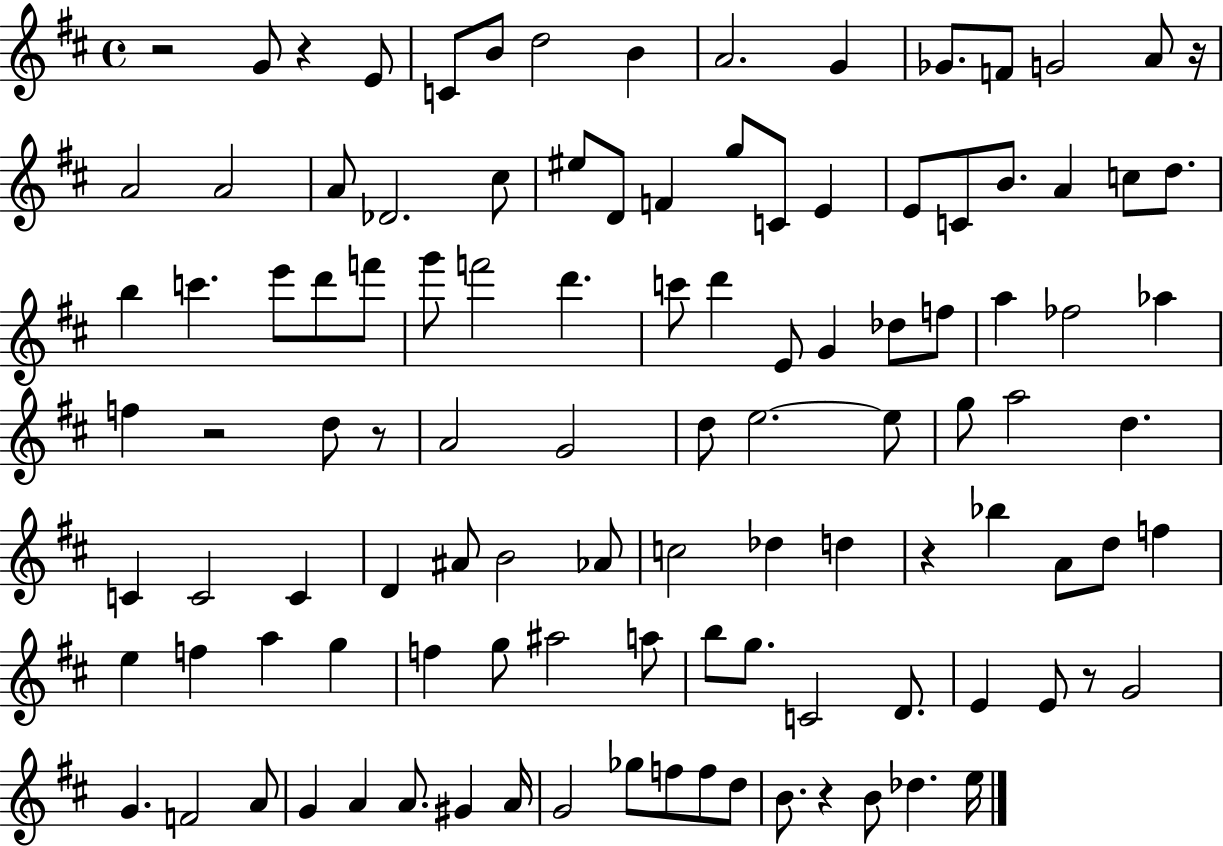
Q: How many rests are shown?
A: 8